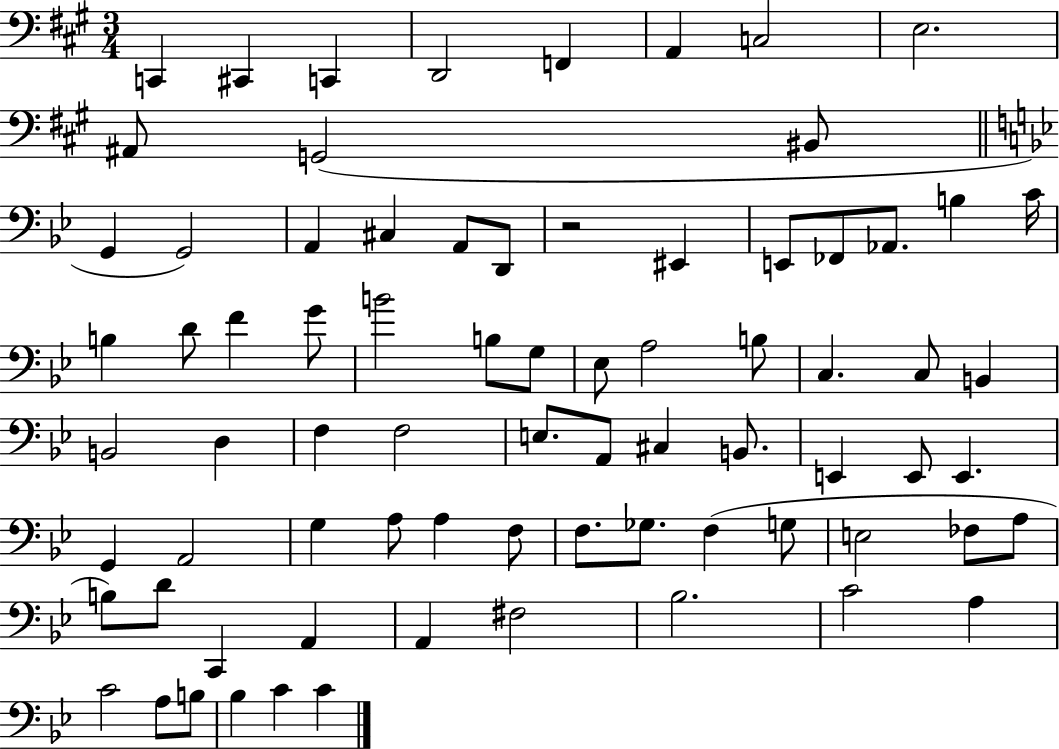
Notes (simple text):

C2/q C#2/q C2/q D2/h F2/q A2/q C3/h E3/h. A#2/e G2/h B#2/e G2/q G2/h A2/q C#3/q A2/e D2/e R/h E#2/q E2/e Fb2/e Ab2/e. B3/q C4/s B3/q D4/e F4/q G4/e B4/h B3/e G3/e Eb3/e A3/h B3/e C3/q. C3/e B2/q B2/h D3/q F3/q F3/h E3/e. A2/e C#3/q B2/e. E2/q E2/e E2/q. G2/q A2/h G3/q A3/e A3/q F3/e F3/e. Gb3/e. F3/q G3/e E3/h Fb3/e A3/e B3/e D4/e C2/q A2/q A2/q F#3/h Bb3/h. C4/h A3/q C4/h A3/e B3/e Bb3/q C4/q C4/q